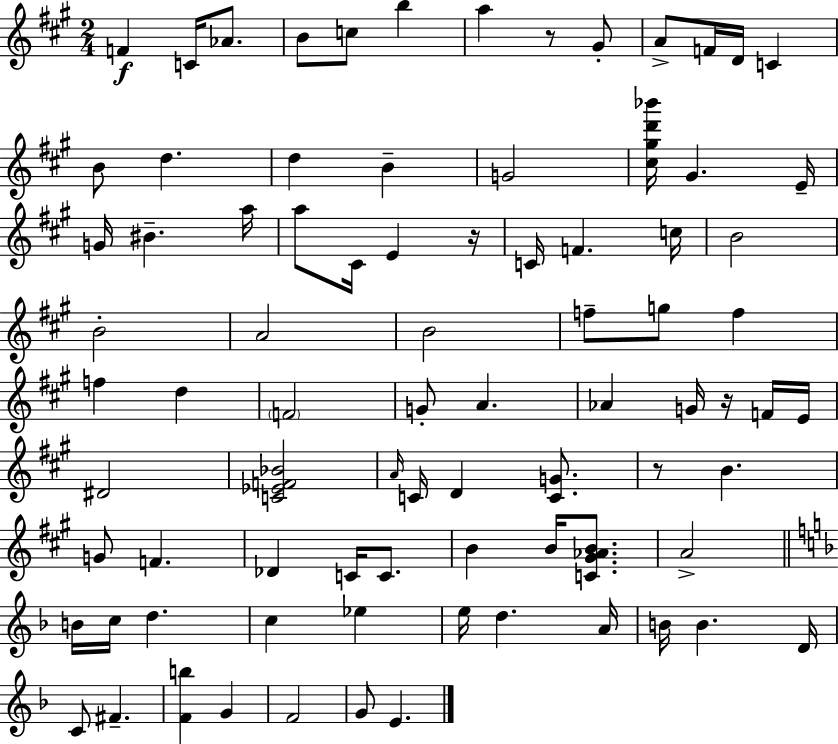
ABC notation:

X:1
T:
M:2/4
L:1/8
K:A
!f!=F2 =C/2 _A3/2 | B =c b2 | a2 z .G | !accent!A =F/2 D/2 =C2 |
B d3 | d2 !tenuto!B2 | =G4 | [cgd'_b']/2 G3 !tenuto!E/2 |
=G/2 !tenuto!^B3 a/2 | a C/2 E2 z/2 | =C/2 =F3 =c/2 | B4 |
.B4 | A4 | B4 | !tenuto!=f =g =f2 |
=f2 d2 | =F4 | .=G A3 | _A2 =G/2 z/2 =F/2 E/2 |
^D4 | [=C_E=F_B]4 | {A/2} =C/2 D2 [=C=G]3/2 | z B3 |
=G =F3 | _D2 =C/2 =C3/2 | B2 B/2 [=CG_AB]3/2 | !accent!A4 ||
K:Dm
=B/2 c/2 d3 | c2 _e2 | e/2 d3 A/2 | =B/2 =B3 D/2 |
C !tenuto!^F3 | [F=b]2 G2 | F4 | G E3 |]